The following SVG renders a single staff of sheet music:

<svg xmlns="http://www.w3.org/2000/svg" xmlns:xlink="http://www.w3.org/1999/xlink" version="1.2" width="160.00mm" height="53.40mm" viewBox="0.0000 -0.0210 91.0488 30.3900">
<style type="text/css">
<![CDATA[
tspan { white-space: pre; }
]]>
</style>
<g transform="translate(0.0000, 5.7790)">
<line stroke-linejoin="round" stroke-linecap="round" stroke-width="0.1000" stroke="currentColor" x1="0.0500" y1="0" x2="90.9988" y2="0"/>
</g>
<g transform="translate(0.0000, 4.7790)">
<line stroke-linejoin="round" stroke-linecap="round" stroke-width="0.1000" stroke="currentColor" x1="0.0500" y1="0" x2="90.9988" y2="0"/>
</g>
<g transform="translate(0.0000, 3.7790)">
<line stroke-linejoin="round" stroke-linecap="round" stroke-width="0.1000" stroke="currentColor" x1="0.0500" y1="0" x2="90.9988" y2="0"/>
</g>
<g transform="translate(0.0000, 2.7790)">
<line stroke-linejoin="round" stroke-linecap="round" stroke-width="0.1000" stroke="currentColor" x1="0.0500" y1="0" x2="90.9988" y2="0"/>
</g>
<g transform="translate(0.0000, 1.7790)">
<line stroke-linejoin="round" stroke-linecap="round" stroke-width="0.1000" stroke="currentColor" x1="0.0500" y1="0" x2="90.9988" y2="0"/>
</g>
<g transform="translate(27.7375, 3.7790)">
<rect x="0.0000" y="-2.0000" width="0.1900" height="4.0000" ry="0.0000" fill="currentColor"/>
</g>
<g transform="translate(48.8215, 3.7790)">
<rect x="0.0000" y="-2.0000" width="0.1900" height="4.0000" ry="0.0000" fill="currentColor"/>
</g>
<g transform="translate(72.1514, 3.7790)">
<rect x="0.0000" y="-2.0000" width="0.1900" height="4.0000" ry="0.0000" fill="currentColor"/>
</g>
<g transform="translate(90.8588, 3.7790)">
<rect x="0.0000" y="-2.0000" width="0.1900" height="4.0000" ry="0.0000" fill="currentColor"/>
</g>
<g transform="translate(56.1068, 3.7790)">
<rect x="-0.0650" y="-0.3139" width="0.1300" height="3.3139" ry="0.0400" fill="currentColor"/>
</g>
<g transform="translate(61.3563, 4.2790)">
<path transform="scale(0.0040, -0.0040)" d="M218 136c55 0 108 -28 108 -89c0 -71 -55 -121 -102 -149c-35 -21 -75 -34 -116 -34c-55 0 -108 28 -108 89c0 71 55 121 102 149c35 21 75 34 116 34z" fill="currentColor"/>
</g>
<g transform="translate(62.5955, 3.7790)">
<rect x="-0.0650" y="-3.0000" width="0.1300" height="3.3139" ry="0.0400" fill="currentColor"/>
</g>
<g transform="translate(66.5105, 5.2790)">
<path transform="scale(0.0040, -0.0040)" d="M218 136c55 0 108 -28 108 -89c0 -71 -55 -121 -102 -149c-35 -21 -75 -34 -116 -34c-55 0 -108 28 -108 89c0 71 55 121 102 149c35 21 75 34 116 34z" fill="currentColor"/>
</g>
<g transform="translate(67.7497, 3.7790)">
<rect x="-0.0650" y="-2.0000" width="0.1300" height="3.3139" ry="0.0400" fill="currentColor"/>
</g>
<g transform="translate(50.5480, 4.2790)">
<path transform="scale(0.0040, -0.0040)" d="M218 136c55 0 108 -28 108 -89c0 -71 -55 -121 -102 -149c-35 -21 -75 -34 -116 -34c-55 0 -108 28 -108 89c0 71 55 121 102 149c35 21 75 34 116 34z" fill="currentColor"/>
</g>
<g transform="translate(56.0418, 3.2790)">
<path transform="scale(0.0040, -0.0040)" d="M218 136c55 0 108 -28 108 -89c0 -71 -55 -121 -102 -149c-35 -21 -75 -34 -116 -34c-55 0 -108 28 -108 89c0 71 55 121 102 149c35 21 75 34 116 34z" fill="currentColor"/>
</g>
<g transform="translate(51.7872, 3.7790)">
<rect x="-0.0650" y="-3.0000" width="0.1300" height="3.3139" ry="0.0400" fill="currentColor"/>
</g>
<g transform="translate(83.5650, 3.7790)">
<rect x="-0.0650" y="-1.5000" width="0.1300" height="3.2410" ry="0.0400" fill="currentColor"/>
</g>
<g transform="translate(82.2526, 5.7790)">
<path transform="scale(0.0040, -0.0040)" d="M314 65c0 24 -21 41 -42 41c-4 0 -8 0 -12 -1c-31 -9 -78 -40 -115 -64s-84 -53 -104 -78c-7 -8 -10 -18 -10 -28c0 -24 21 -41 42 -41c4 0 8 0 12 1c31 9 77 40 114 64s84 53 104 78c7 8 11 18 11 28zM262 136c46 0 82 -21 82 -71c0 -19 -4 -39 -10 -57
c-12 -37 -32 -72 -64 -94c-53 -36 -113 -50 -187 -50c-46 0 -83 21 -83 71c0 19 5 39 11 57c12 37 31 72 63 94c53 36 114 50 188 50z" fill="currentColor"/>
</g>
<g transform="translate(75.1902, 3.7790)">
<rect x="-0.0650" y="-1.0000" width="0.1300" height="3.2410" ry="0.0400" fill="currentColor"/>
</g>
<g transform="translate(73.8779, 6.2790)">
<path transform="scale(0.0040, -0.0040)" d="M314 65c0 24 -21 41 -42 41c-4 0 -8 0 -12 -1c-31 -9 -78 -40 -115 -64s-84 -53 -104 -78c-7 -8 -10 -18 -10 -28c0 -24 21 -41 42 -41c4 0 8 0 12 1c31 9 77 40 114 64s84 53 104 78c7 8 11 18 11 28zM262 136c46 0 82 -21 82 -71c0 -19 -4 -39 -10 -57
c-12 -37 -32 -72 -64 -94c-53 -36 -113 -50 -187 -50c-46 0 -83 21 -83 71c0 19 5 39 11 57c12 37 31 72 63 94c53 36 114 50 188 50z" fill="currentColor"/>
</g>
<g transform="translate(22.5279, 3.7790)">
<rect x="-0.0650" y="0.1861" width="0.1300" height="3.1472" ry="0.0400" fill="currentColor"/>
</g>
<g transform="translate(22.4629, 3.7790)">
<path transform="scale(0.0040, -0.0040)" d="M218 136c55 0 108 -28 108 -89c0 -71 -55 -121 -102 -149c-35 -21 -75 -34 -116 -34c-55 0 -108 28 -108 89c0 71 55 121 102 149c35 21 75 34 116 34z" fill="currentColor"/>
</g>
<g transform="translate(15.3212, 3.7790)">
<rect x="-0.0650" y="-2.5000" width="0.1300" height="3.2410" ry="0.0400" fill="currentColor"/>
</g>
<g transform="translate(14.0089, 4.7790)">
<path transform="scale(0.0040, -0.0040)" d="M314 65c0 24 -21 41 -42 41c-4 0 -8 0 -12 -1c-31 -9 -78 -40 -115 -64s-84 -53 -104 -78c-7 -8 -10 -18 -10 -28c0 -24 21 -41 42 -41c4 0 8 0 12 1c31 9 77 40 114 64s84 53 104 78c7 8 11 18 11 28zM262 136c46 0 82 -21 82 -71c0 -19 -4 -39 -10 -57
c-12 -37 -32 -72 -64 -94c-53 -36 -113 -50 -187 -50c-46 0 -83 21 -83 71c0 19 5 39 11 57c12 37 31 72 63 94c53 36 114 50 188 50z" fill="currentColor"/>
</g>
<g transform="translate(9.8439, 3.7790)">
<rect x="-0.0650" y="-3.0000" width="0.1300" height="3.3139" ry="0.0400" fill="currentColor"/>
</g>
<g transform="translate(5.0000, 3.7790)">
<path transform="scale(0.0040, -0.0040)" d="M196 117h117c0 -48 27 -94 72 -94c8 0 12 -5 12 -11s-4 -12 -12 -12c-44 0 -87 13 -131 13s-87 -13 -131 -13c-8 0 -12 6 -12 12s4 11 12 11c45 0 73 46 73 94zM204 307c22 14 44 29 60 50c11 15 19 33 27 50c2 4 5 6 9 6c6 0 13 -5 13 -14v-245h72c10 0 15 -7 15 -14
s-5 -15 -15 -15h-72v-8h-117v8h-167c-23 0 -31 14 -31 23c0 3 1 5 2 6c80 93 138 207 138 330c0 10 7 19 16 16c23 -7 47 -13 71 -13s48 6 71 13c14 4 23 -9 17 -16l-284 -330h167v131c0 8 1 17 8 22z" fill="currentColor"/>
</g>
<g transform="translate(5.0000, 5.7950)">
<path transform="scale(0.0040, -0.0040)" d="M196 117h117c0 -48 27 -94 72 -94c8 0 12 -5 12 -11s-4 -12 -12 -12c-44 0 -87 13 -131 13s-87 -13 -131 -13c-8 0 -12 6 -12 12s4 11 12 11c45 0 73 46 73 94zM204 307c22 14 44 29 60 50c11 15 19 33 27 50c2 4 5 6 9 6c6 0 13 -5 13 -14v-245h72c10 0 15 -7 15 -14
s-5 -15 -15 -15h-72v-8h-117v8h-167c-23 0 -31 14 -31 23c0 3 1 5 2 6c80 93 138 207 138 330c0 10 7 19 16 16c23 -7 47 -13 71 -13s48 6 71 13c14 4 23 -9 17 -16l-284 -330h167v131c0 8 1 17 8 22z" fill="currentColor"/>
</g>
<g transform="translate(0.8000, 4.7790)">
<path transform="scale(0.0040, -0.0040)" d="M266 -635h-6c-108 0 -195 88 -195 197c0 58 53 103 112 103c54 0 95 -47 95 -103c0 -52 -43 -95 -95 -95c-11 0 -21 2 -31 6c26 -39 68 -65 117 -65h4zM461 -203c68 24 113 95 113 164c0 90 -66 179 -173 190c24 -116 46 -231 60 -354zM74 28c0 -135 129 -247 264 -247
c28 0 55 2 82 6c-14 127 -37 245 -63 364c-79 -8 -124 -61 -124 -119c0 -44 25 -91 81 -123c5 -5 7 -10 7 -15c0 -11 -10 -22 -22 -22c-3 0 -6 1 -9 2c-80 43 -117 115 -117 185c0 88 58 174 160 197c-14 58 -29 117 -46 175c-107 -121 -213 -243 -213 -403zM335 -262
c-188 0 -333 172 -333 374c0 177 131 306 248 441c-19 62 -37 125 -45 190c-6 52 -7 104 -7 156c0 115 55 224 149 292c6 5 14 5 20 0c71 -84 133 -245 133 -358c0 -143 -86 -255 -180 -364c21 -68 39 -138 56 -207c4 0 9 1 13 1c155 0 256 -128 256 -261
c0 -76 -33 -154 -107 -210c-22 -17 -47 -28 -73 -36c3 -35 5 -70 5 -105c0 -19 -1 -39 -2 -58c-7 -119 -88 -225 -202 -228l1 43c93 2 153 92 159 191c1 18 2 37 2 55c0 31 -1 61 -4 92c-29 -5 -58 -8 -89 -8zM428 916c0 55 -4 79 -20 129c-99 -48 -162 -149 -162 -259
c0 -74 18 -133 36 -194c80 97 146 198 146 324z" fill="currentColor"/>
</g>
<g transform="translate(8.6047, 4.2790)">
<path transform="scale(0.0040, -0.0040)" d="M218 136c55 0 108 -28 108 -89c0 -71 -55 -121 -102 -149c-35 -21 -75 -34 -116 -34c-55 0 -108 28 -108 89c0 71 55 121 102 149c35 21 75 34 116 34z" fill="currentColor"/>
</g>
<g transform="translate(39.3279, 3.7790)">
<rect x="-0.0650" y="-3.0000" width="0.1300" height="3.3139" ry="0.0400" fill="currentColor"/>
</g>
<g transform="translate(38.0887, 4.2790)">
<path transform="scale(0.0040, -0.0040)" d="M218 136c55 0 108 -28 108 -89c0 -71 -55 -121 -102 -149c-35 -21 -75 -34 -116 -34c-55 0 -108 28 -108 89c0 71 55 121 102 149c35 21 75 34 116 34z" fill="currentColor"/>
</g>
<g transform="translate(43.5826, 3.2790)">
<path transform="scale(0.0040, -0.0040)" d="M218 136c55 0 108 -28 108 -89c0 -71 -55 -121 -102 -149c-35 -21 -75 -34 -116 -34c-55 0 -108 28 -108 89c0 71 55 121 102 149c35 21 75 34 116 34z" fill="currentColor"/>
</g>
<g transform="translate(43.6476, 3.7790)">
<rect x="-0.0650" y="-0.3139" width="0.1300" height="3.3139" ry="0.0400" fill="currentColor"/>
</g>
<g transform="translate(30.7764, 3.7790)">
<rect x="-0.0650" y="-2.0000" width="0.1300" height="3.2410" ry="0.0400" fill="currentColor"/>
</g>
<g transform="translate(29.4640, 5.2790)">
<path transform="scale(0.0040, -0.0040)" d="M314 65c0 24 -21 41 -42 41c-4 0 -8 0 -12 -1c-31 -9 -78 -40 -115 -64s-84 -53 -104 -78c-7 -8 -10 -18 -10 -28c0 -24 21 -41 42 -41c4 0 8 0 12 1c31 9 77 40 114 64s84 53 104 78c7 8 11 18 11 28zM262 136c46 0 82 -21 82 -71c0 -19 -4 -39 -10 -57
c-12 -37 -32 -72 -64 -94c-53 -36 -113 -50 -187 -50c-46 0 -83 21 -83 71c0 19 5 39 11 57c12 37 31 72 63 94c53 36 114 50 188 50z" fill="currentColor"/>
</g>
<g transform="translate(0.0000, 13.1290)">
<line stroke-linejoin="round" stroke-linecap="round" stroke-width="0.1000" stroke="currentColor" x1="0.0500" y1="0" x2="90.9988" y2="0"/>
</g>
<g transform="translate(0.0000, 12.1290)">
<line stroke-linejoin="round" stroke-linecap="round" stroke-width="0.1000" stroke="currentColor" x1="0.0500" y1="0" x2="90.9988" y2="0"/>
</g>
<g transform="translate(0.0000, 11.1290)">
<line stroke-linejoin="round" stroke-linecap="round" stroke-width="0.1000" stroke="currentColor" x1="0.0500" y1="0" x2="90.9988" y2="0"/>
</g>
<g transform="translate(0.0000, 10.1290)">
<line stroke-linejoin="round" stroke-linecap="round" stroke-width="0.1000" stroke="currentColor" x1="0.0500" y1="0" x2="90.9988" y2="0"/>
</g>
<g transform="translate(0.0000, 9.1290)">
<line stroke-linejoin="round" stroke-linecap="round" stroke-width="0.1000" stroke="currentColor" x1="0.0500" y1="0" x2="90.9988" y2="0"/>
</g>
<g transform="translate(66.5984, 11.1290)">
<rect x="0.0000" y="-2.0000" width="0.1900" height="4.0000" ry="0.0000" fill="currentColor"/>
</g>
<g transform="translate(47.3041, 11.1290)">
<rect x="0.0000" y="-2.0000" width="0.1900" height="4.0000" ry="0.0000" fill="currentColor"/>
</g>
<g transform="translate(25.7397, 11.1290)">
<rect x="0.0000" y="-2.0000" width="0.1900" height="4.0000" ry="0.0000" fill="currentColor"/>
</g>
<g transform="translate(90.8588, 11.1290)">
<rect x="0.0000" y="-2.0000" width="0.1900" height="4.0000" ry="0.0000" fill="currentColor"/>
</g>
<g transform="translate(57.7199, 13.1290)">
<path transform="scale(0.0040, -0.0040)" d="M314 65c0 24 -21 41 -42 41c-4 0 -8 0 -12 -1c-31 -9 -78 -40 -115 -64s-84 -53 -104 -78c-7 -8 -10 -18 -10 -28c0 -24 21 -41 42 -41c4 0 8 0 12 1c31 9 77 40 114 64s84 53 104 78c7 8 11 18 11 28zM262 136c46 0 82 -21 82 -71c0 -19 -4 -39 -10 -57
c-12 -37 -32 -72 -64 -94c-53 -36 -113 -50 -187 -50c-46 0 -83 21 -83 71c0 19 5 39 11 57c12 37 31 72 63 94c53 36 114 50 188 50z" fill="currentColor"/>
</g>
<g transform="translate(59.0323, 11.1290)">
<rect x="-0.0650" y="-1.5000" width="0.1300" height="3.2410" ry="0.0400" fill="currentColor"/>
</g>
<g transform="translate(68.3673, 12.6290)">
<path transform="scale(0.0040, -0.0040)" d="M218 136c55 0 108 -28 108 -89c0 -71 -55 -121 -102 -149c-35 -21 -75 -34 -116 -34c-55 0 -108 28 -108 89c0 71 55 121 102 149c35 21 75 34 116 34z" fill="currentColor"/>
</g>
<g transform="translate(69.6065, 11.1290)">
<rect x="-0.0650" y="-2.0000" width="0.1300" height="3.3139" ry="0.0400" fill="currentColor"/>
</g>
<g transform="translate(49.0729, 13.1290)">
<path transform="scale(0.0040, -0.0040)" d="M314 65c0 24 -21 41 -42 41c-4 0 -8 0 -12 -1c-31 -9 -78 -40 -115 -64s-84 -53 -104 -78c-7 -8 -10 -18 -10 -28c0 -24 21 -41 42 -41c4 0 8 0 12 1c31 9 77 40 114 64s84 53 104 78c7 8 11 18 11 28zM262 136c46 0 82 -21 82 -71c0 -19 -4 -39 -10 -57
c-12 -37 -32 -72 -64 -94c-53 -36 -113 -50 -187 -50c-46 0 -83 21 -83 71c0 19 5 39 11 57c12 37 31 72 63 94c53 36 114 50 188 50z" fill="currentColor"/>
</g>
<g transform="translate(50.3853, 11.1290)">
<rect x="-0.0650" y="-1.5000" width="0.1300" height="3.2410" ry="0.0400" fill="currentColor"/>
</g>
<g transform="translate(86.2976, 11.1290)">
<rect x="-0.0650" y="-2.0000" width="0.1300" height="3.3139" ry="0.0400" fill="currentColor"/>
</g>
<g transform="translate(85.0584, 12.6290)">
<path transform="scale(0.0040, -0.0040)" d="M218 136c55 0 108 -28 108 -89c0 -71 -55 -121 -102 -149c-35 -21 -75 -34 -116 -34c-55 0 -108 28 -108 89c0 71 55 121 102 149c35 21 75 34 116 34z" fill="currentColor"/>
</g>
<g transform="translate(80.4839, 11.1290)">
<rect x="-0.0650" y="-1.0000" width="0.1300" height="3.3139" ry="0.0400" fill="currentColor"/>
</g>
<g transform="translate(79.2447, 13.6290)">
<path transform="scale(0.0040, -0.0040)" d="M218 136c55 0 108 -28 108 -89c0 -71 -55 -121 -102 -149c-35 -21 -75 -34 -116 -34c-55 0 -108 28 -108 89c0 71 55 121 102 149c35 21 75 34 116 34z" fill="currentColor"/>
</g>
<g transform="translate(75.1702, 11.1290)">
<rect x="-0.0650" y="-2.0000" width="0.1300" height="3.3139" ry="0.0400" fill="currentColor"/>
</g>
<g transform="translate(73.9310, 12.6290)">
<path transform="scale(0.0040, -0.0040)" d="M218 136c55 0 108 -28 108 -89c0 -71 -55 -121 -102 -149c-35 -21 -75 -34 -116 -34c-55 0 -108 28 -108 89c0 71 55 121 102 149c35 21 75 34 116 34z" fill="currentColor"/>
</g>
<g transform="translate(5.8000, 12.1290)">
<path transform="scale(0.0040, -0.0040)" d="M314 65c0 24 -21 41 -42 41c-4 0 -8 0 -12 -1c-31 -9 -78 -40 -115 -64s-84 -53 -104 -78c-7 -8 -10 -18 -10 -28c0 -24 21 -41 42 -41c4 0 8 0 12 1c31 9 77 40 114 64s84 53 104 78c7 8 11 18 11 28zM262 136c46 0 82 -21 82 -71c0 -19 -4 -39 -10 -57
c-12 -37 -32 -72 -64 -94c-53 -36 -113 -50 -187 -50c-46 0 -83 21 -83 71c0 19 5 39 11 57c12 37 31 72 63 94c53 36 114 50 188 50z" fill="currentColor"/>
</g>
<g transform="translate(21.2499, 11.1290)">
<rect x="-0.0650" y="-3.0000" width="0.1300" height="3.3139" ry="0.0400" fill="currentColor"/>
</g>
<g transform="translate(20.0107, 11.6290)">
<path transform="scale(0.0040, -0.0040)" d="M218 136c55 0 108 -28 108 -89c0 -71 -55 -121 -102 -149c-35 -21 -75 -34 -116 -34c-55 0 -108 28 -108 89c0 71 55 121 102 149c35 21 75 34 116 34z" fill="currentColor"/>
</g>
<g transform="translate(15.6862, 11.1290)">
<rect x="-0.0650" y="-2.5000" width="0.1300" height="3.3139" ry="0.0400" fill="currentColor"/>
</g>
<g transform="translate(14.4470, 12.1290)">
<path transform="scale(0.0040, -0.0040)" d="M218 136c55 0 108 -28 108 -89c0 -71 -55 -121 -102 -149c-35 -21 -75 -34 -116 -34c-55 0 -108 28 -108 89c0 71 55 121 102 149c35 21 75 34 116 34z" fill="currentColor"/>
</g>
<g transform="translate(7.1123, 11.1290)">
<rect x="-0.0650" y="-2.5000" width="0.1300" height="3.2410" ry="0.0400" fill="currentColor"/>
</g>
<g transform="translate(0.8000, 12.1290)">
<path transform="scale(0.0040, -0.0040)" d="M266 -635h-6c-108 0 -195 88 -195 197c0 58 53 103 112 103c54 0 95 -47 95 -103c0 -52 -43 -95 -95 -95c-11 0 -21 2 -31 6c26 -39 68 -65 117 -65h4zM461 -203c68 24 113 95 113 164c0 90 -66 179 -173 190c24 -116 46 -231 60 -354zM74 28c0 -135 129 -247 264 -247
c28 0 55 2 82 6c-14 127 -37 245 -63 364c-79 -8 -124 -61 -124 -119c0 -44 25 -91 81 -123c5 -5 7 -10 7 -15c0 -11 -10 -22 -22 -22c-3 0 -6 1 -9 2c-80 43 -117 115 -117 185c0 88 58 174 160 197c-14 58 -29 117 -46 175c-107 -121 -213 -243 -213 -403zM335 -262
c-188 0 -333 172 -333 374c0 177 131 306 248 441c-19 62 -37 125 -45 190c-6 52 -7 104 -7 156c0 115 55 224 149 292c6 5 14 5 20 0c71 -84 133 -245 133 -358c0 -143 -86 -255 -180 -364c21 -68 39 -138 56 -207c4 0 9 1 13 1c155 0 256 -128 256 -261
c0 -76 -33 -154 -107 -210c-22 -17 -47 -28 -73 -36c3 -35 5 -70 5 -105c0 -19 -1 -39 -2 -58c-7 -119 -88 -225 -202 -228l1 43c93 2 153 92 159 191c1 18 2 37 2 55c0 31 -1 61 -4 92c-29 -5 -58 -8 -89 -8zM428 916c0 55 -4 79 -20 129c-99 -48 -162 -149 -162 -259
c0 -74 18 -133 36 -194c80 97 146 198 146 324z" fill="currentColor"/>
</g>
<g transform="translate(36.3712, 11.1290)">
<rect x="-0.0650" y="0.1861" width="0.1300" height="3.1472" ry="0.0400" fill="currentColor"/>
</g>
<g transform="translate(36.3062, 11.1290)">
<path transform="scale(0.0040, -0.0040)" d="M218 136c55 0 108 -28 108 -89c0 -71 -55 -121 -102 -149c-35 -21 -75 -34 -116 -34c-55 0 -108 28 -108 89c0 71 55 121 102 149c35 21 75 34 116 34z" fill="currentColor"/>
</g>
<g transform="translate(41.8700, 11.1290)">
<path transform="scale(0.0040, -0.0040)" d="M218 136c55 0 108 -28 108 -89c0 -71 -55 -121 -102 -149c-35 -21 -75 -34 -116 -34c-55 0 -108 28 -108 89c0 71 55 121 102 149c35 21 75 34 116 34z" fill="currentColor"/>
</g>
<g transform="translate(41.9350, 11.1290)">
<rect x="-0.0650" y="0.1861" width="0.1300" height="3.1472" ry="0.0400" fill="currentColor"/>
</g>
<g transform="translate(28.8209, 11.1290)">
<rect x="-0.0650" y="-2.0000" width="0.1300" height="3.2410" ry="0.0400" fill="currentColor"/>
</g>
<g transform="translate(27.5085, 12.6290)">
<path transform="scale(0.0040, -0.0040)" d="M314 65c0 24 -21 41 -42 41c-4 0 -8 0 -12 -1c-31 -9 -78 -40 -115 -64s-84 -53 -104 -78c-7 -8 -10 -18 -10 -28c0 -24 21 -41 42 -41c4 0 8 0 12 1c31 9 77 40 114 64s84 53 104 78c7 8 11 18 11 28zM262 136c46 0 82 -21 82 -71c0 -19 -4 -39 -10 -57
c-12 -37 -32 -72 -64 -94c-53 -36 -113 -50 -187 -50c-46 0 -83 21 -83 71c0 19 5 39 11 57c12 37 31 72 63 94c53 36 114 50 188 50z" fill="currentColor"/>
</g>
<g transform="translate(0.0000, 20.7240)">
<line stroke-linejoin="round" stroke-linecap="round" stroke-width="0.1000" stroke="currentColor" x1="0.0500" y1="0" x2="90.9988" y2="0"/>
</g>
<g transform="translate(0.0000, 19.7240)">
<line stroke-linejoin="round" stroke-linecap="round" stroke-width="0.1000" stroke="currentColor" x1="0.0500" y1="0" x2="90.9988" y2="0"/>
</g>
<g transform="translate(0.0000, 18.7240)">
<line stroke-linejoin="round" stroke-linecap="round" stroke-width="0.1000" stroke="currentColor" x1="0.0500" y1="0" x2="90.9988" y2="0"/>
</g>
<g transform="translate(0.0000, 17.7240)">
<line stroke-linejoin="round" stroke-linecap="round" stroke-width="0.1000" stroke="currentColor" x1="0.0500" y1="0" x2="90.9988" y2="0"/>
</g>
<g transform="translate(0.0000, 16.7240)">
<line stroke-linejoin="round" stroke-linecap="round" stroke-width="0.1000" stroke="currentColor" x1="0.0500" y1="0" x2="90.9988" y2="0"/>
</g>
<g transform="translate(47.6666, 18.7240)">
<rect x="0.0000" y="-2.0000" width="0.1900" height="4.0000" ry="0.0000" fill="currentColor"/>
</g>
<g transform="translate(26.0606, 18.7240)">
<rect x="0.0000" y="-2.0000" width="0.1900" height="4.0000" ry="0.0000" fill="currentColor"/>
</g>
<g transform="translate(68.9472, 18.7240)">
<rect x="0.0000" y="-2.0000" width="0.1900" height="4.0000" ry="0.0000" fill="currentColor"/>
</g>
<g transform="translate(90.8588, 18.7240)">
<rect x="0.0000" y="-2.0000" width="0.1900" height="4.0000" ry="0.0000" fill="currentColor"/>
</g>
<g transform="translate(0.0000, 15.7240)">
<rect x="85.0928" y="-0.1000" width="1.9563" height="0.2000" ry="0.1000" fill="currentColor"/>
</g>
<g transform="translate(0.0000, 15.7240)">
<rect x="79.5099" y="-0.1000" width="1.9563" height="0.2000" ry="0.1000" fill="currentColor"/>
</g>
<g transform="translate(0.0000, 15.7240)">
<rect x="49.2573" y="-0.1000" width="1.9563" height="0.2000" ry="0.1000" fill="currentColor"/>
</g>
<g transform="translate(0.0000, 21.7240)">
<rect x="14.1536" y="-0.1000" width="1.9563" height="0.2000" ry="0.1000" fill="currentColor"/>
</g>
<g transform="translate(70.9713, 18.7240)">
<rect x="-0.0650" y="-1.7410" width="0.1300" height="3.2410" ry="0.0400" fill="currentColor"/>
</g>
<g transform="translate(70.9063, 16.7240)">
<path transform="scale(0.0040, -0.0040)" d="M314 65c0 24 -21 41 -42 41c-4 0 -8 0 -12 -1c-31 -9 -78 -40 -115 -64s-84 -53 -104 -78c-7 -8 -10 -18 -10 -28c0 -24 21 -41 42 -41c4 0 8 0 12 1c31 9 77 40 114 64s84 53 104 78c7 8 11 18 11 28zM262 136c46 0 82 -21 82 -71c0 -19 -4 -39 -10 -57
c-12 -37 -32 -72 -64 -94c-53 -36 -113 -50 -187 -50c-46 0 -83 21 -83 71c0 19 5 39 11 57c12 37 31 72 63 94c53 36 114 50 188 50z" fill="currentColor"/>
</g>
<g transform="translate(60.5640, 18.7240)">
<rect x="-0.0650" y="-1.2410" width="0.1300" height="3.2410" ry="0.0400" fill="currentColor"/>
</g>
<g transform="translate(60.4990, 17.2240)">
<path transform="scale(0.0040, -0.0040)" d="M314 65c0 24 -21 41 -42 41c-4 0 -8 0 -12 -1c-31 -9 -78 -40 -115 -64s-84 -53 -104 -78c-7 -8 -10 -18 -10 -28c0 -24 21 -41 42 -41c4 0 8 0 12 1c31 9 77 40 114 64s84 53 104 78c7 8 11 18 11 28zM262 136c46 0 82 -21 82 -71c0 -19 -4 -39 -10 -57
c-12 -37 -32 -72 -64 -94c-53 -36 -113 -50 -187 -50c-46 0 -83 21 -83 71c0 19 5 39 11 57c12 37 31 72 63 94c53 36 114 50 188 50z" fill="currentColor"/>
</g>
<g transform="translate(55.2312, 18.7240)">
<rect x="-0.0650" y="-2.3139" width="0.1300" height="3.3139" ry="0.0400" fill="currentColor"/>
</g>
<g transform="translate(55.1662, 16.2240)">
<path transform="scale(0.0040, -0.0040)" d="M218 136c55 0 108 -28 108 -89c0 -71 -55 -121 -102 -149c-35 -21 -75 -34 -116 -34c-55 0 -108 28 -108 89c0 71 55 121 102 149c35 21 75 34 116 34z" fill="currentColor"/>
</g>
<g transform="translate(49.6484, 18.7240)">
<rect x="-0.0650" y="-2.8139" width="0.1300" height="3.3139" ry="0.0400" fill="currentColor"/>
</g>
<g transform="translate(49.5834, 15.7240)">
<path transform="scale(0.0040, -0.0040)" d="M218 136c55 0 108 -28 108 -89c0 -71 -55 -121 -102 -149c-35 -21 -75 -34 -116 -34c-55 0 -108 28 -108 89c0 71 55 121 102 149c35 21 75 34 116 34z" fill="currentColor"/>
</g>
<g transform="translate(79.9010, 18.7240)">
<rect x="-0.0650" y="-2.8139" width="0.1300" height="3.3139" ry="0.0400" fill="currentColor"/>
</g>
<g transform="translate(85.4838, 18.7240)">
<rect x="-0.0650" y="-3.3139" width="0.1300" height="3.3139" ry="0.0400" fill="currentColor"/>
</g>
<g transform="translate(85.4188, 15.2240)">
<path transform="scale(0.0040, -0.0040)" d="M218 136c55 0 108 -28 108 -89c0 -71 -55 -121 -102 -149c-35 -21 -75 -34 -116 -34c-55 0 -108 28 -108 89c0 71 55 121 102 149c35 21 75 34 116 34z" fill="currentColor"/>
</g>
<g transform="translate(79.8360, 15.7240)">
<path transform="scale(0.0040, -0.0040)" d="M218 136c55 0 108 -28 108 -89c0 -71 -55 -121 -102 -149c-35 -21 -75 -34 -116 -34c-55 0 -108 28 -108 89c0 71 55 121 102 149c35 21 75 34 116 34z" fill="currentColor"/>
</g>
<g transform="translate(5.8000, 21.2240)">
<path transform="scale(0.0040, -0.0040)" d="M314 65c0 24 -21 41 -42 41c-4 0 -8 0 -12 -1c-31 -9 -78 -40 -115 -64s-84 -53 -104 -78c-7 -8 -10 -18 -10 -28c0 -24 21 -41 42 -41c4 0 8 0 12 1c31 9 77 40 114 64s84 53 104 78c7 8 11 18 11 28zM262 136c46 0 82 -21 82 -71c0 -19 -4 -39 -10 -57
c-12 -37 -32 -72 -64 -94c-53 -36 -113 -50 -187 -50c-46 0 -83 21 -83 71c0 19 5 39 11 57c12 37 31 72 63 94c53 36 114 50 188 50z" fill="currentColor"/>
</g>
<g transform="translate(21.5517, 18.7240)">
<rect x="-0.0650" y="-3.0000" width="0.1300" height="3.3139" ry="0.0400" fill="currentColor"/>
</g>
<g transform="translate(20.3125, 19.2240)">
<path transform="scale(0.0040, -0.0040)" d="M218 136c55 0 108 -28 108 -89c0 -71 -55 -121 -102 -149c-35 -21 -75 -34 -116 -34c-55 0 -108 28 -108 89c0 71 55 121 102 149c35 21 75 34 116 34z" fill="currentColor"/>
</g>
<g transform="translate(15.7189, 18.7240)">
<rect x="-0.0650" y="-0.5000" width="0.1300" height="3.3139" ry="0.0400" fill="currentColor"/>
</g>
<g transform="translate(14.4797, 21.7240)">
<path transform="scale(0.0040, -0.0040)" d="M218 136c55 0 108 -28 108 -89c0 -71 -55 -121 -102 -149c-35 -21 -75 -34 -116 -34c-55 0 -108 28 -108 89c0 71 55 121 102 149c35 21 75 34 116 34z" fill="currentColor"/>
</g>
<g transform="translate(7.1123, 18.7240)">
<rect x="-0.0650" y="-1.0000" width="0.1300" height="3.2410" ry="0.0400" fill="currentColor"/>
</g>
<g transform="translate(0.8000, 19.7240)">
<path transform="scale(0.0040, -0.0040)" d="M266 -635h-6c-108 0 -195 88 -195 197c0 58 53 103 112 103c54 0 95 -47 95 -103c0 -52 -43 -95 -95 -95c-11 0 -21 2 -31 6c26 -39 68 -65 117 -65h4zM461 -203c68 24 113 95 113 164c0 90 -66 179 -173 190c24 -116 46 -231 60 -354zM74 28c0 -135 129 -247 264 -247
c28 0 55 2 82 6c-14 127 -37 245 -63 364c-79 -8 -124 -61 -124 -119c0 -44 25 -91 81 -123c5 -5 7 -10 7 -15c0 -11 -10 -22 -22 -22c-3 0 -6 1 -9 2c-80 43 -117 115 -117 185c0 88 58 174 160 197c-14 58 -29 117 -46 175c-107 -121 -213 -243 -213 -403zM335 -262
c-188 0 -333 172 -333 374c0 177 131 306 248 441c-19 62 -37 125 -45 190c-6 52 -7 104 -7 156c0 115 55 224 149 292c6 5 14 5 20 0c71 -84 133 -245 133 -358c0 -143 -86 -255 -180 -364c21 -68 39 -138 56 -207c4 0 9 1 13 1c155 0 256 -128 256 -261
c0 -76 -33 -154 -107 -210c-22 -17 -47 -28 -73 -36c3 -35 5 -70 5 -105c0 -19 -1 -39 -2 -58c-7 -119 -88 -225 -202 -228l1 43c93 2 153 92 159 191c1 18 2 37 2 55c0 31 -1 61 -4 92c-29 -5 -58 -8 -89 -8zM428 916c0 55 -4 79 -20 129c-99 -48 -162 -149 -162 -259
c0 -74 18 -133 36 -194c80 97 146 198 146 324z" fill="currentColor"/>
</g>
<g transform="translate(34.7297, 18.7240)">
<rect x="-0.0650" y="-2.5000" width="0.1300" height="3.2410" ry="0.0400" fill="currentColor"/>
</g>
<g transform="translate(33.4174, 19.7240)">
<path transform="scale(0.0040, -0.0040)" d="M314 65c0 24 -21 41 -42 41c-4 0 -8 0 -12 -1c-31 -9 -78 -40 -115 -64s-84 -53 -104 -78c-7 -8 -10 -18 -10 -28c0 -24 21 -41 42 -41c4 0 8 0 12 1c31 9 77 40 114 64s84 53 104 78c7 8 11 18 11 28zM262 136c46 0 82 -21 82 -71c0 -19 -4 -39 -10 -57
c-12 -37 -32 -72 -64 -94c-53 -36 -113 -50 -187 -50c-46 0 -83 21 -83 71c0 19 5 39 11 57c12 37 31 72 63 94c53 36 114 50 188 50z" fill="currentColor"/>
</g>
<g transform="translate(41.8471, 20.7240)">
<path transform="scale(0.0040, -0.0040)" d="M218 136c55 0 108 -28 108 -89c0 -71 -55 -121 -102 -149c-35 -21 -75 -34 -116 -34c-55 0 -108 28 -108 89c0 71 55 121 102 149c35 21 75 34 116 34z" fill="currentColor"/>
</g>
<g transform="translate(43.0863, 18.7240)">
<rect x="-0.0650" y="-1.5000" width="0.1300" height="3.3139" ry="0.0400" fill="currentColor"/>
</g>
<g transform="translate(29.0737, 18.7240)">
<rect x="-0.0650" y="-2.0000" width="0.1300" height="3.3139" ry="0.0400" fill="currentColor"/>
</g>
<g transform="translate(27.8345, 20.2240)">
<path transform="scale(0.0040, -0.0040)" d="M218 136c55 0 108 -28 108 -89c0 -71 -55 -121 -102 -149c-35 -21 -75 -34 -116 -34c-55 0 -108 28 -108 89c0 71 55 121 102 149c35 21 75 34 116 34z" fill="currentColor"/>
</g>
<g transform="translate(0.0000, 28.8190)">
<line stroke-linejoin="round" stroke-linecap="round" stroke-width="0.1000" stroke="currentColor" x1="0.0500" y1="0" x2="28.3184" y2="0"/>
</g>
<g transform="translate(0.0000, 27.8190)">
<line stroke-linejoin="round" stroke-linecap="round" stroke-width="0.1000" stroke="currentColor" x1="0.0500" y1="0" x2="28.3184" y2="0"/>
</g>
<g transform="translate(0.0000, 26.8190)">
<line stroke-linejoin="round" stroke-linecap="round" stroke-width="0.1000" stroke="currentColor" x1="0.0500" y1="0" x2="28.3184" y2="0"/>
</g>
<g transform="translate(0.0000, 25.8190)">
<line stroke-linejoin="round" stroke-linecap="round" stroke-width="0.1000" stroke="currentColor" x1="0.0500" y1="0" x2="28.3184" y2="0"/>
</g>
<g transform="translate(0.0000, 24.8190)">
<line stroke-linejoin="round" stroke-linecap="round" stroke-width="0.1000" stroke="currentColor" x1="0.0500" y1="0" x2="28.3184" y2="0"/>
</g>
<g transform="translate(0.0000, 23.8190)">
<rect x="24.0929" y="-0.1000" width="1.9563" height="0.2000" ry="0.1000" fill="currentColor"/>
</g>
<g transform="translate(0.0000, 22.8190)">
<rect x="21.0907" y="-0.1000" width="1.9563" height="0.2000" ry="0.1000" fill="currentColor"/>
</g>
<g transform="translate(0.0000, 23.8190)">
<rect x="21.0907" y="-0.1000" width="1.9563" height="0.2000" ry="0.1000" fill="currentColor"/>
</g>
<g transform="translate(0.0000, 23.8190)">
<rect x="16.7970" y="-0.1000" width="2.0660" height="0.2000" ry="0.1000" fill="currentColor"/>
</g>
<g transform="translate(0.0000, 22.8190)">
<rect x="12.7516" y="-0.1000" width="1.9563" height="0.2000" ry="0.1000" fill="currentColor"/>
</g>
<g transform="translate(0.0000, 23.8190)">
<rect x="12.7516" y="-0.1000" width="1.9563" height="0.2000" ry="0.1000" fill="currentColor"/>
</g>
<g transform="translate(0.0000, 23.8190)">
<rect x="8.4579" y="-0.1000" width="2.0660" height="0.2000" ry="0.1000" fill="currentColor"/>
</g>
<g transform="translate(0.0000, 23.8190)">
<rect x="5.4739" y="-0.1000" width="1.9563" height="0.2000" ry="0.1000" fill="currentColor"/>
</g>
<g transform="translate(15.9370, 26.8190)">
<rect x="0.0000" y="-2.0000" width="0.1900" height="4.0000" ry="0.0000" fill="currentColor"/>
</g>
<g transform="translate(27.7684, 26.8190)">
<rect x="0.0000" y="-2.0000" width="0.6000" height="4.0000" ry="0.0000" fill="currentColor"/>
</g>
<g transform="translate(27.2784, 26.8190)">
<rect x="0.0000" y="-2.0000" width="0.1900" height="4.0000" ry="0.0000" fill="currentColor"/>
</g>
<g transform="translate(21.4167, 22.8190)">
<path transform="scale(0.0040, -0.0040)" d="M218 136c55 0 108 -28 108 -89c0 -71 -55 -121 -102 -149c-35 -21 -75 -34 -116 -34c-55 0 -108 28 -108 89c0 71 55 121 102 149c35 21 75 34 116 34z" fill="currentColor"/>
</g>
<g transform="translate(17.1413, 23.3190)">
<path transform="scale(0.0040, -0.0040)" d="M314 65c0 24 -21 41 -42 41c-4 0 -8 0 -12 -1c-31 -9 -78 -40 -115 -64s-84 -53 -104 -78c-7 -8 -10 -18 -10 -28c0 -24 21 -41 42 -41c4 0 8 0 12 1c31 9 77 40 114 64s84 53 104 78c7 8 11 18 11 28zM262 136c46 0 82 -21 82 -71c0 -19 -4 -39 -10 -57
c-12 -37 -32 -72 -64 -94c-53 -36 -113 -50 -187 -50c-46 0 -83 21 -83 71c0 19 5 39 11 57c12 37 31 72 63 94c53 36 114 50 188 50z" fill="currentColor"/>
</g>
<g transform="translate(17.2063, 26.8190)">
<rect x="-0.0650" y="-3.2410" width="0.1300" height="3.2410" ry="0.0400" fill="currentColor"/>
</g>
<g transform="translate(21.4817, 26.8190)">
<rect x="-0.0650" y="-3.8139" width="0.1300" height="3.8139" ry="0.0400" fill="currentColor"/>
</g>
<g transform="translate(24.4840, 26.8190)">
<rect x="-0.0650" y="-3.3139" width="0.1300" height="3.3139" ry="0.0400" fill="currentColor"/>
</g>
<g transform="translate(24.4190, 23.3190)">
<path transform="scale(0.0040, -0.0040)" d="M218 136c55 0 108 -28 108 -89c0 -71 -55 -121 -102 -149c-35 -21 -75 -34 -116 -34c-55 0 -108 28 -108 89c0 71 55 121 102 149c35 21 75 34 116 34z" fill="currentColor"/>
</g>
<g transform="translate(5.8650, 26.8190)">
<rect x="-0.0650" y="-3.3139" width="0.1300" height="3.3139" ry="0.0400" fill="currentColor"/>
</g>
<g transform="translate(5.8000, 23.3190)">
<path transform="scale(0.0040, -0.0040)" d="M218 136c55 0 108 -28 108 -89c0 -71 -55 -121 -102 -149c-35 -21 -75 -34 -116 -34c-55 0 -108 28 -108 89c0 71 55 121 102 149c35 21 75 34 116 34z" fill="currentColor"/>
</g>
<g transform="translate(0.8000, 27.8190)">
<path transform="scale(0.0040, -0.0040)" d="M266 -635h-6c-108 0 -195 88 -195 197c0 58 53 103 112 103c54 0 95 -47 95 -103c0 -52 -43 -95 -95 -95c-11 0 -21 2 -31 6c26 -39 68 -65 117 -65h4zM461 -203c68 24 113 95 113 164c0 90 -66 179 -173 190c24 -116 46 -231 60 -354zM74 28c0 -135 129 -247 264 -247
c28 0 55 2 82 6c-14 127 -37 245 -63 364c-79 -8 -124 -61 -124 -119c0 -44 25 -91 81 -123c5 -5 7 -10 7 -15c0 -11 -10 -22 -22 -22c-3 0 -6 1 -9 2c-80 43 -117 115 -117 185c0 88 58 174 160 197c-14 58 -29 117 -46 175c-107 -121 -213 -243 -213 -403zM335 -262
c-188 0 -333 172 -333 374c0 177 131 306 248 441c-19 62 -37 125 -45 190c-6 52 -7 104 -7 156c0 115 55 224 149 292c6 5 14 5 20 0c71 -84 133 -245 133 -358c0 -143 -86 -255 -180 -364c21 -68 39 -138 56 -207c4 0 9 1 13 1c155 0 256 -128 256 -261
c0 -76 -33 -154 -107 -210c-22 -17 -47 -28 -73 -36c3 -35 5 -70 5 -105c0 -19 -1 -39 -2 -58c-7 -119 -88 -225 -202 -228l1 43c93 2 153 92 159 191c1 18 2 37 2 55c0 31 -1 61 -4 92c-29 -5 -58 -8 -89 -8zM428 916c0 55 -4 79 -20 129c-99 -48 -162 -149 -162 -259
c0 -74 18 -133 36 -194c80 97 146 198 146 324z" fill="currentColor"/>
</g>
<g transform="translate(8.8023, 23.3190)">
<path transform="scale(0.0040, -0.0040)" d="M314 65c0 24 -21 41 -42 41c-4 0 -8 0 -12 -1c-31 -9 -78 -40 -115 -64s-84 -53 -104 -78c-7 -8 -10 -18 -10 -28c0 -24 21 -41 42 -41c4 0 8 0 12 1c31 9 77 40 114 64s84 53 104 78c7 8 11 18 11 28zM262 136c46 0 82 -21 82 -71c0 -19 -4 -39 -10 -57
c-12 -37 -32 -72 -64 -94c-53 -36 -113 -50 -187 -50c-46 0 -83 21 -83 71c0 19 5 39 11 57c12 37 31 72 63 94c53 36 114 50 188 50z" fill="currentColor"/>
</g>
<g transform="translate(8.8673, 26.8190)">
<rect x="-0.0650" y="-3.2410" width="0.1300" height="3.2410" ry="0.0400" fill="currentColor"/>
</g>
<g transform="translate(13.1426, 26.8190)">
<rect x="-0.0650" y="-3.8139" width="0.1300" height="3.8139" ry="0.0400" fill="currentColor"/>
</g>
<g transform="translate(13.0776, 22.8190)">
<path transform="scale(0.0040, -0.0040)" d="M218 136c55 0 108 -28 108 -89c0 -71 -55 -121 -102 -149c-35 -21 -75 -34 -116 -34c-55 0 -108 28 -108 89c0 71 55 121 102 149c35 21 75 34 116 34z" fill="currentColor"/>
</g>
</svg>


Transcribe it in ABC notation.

X:1
T:
M:4/4
L:1/8
K:C
A2 G4 B2 | F4 A2 c2 | A2 c2 A2 F2 | D4 E4 |
G4 G2 A2 | F4 B2 B2 | E4 E4 | F2 F2 D2 F2 |
D4 C2 A2 | F2 G4 E2 | a2 g2 e4 | f4 a2 b2 |
b2 b4 c'2 | b4 c'2 b2 |]